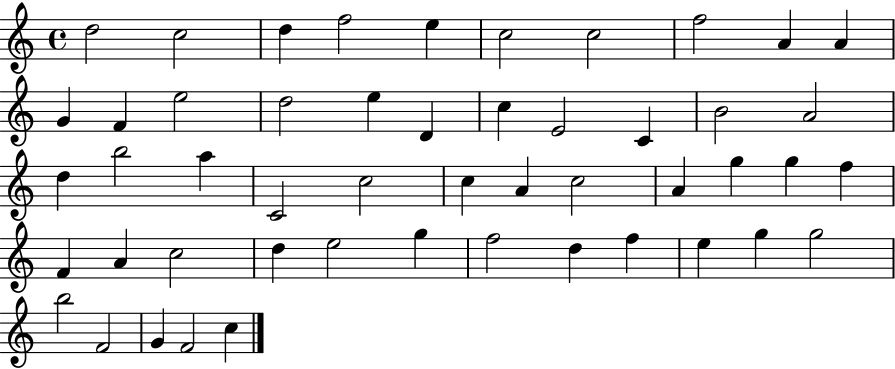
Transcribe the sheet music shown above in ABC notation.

X:1
T:
M:C
L:1/8
K:C
d4 c4 | d2 f4 e2 | c4 c4 | f4 A2 A2 |
G2 F2 e4 | d4 e2 D2 | c2 E4 C2 | B4 A4 |
d2 b4 a2 | C4 c4 | c2 A2 c4 | A2 g2 g2 f2 |
F2 A2 c4 | d2 e4 g2 | f4 d2 f2 | e2 g2 g4 |
b4 F4 | G2 F4 c2 |]